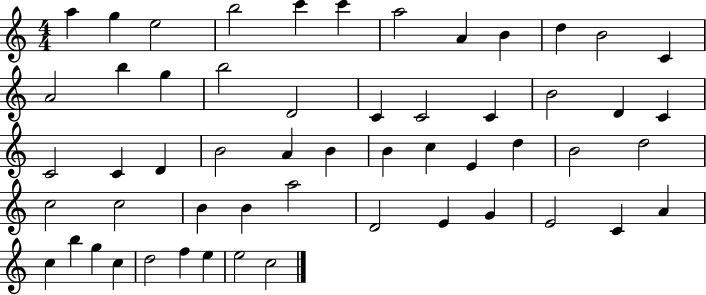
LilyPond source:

{
  \clef treble
  \numericTimeSignature
  \time 4/4
  \key c \major
  a''4 g''4 e''2 | b''2 c'''4 c'''4 | a''2 a'4 b'4 | d''4 b'2 c'4 | \break a'2 b''4 g''4 | b''2 d'2 | c'4 c'2 c'4 | b'2 d'4 c'4 | \break c'2 c'4 d'4 | b'2 a'4 b'4 | b'4 c''4 e'4 d''4 | b'2 d''2 | \break c''2 c''2 | b'4 b'4 a''2 | d'2 e'4 g'4 | e'2 c'4 a'4 | \break c''4 b''4 g''4 c''4 | d''2 f''4 e''4 | e''2 c''2 | \bar "|."
}